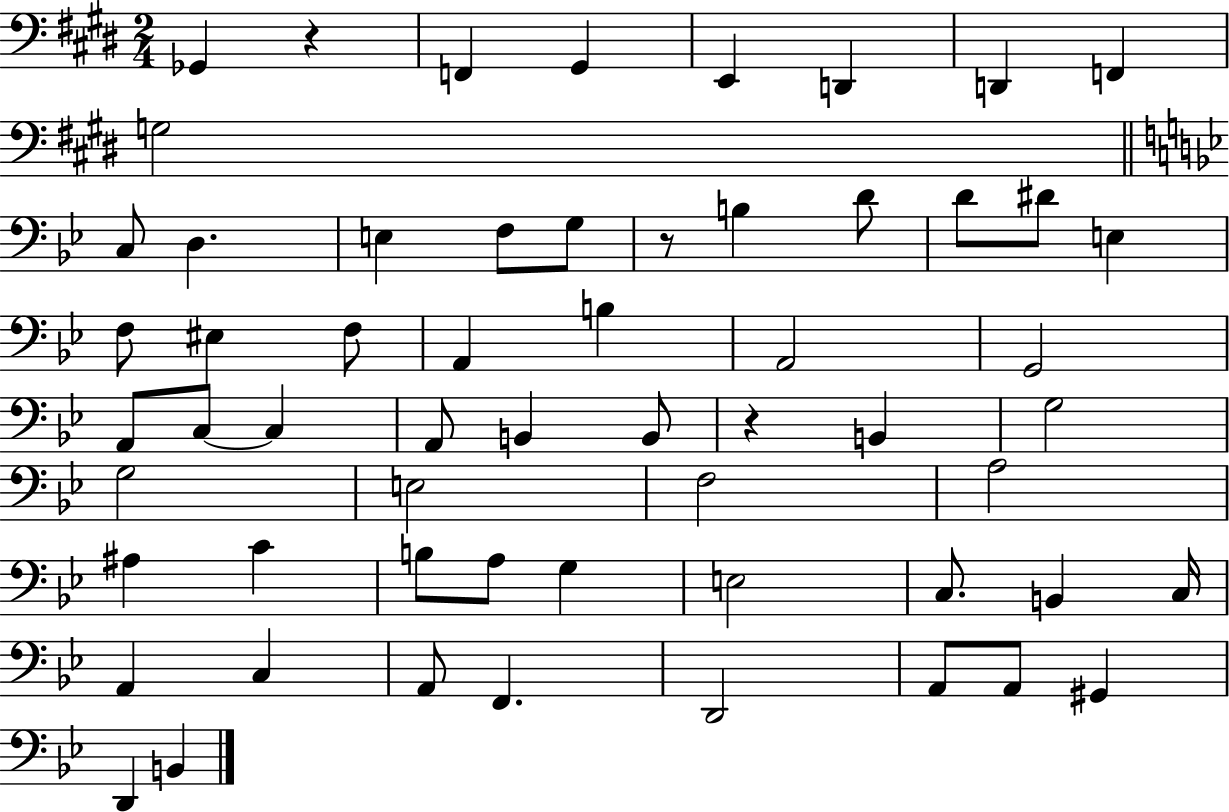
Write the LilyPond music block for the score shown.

{
  \clef bass
  \numericTimeSignature
  \time 2/4
  \key e \major
  ges,4 r4 | f,4 gis,4 | e,4 d,4 | d,4 f,4 | \break g2 | \bar "||" \break \key g \minor c8 d4. | e4 f8 g8 | r8 b4 d'8 | d'8 dis'8 e4 | \break f8 eis4 f8 | a,4 b4 | a,2 | g,2 | \break a,8 c8~ c4 | a,8 b,4 b,8 | r4 b,4 | g2 | \break g2 | e2 | f2 | a2 | \break ais4 c'4 | b8 a8 g4 | e2 | c8. b,4 c16 | \break a,4 c4 | a,8 f,4. | d,2 | a,8 a,8 gis,4 | \break d,4 b,4 | \bar "|."
}